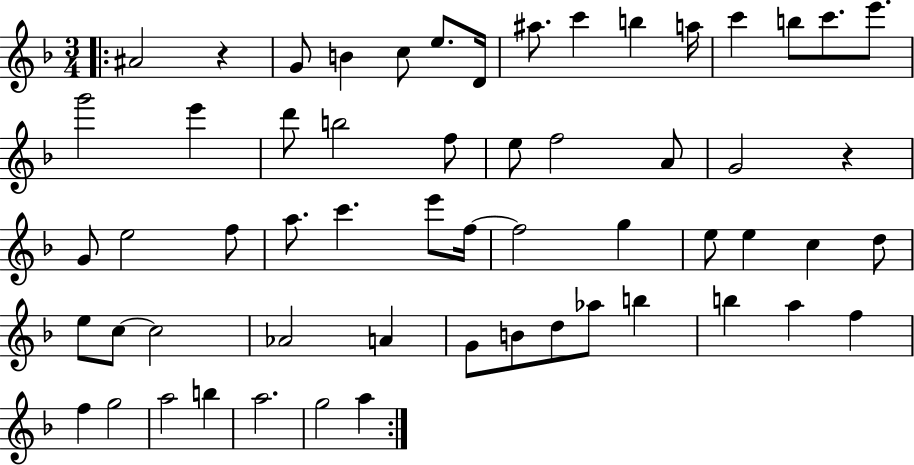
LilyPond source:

{
  \clef treble
  \numericTimeSignature
  \time 3/4
  \key f \major
  \repeat volta 2 { \bar ".|:" ais'2 r4 | g'8 b'4 c''8 e''8. d'16 | ais''8. c'''4 b''4 a''16 | c'''4 b''8 c'''8. e'''8. | \break g'''2 e'''4 | d'''8 b''2 f''8 | e''8 f''2 a'8 | g'2 r4 | \break g'8 e''2 f''8 | a''8. c'''4. e'''8 f''16~ | f''2 g''4 | e''8 e''4 c''4 d''8 | \break e''8 c''8~ c''2 | aes'2 a'4 | g'8 b'8 d''8 aes''8 b''4 | b''4 a''4 f''4 | \break f''4 g''2 | a''2 b''4 | a''2. | g''2 a''4 | \break }
}